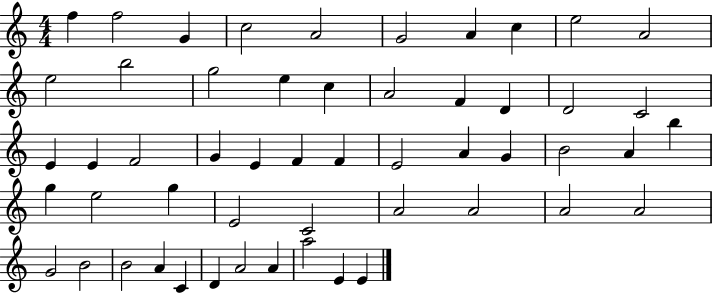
F5/q F5/h G4/q C5/h A4/h G4/h A4/q C5/q E5/h A4/h E5/h B5/h G5/h E5/q C5/q A4/h F4/q D4/q D4/h C4/h E4/q E4/q F4/h G4/q E4/q F4/q F4/q E4/h A4/q G4/q B4/h A4/q B5/q G5/q E5/h G5/q E4/h C4/h A4/h A4/h A4/h A4/h G4/h B4/h B4/h A4/q C4/q D4/q A4/h A4/q A5/h E4/q E4/q